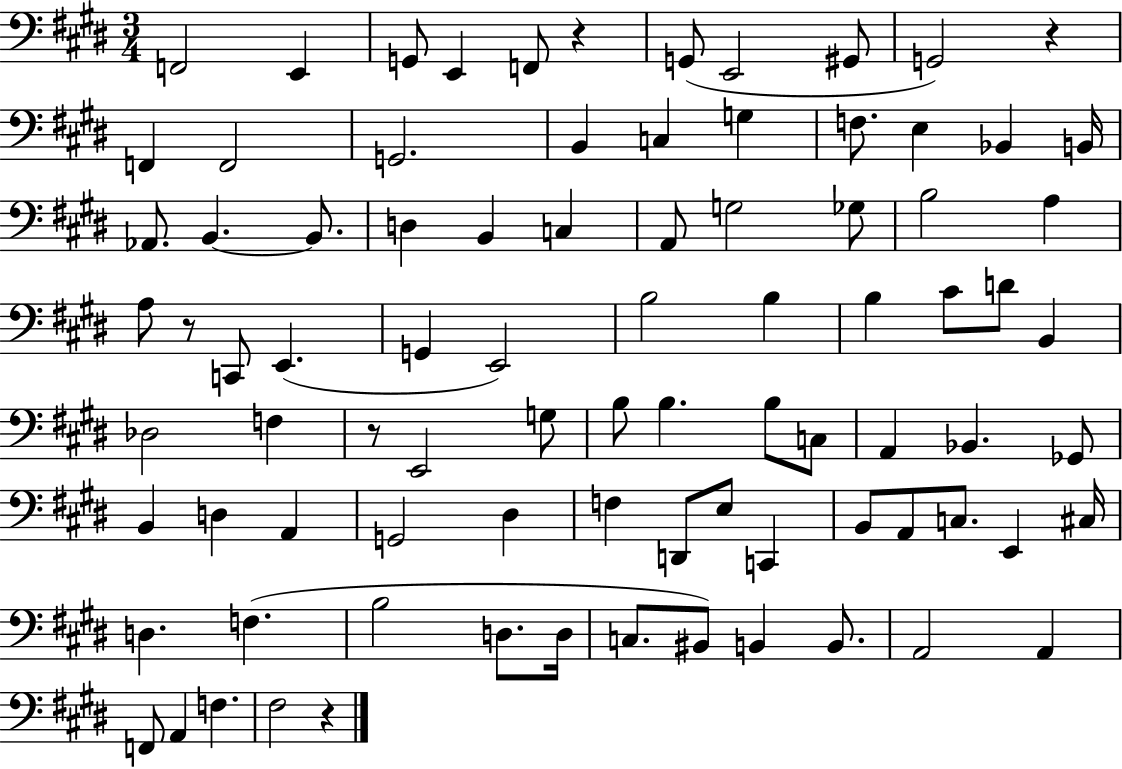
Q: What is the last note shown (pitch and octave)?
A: F#3